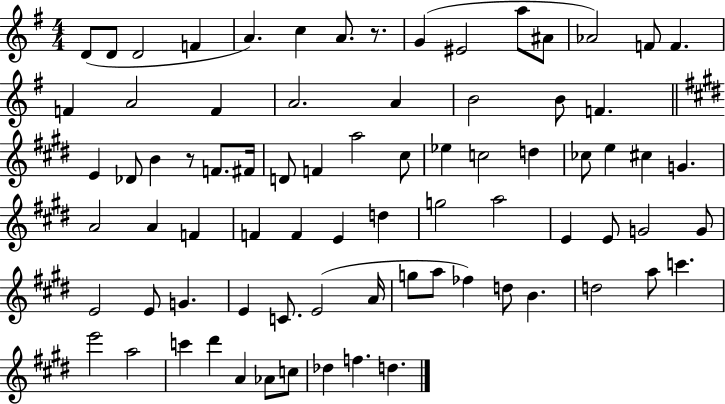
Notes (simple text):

D4/e D4/e D4/h F4/q A4/q. C5/q A4/e. R/e. G4/q E#4/h A5/e A#4/e Ab4/h F4/e F4/q. F4/q A4/h F4/q A4/h. A4/q B4/h B4/e F4/q. E4/q Db4/e B4/q R/e F4/e. F#4/s D4/e F4/q A5/h C#5/e Eb5/q C5/h D5/q Cb5/e E5/q C#5/q G4/q. A4/h A4/q F4/q F4/q F4/q E4/q D5/q G5/h A5/h E4/q E4/e G4/h G4/e E4/h E4/e G4/q. E4/q C4/e. E4/h A4/s G5/e A5/e Fb5/q D5/e B4/q. D5/h A5/e C6/q. E6/h A5/h C6/q D#6/q A4/q Ab4/e C5/e Db5/q F5/q. D5/q.